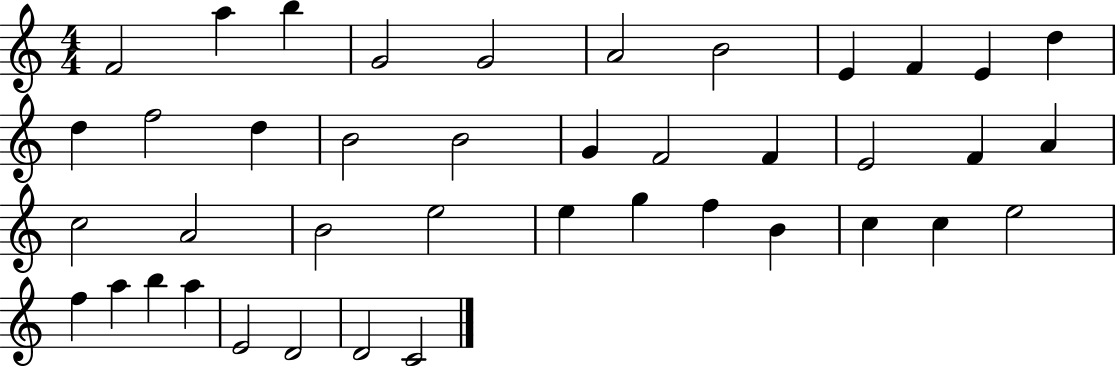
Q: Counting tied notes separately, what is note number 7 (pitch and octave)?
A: B4